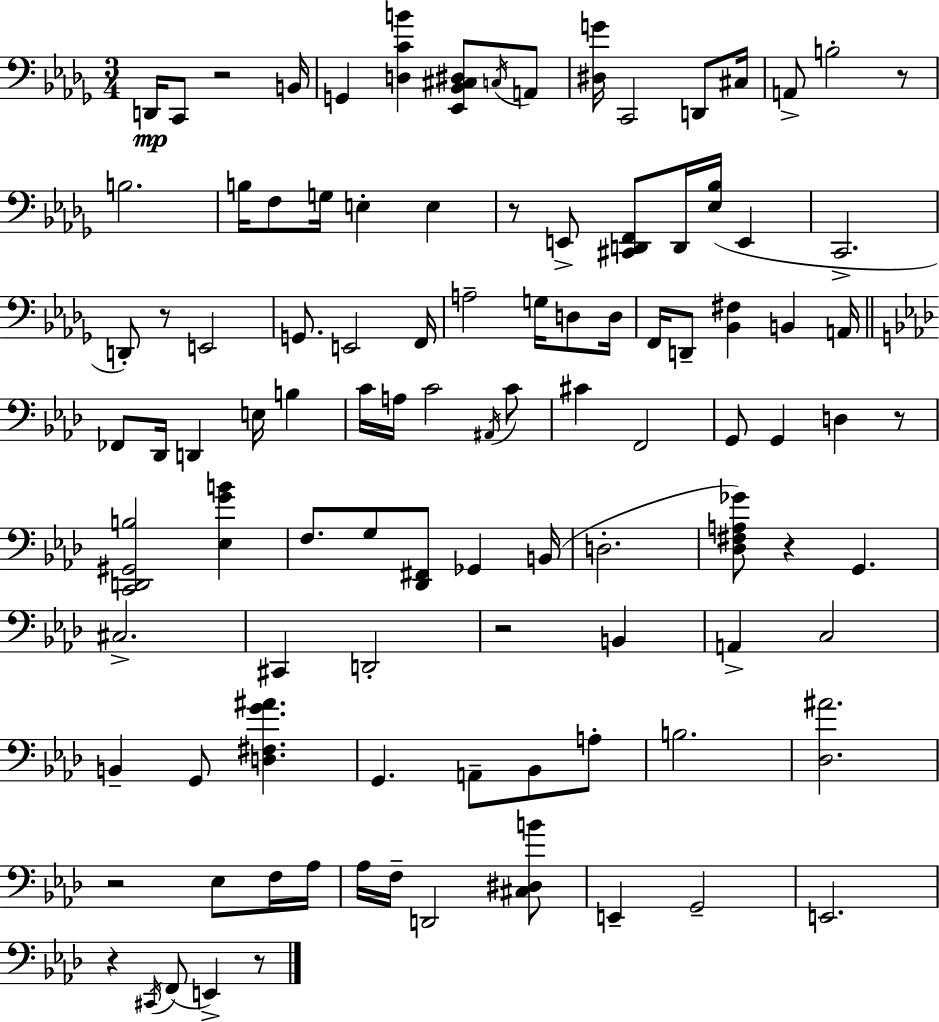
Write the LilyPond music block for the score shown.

{
  \clef bass
  \numericTimeSignature
  \time 3/4
  \key bes \minor
  d,16\mp c,8 r2 b,16 | g,4 <d c' b'>4 <ees, bes, cis dis>8 \acciaccatura { c16 } a,8 | <dis g'>16 c,2 d,8 cis16 | a,8-> b2-. r8 | \break b2. | b16 f8 g16 e4-. e4 | r8 e,8-> <cis, d, f,>8 d,16 <ees bes>16( e,4 | c,2.-> | \break d,8-.) r8 e,2 | g,8. e,2 f,16 | a2-- g16 d8 d16 | f,16 d,8-- <bes, fis>4 b,4 a,16 | \break \bar "||" \break \key aes \major fes,8 des,16 d,4 e16 b4 | c'16 a16 c'2 \acciaccatura { ais,16 } c'8 | cis'4 f,2 | g,8 g,4 d4 r8 | \break <c, d, gis, b>2 <ees g' b'>4 | f8. g8 <des, fis,>8 ges,4 b,16( | d2.-. | <des fis a ges'>8) r4 g,4. | \break cis2.-> | cis,4 d,2-. | r2 b,4 | a,4-> c2 | \break b,4-- g,8 <d fis g' ais'>4. | g,4. a,8-- bes,8 a8-. | b2. | <des ais'>2. | \break r2 ees8 f16 aes16 | aes16 f16-- d,2 <cis dis b'>8 | e,4-- g,2-- | e,2. | \break r4 \acciaccatura { cis,16 }( f,8 e,4->) r8 | \bar "|."
}